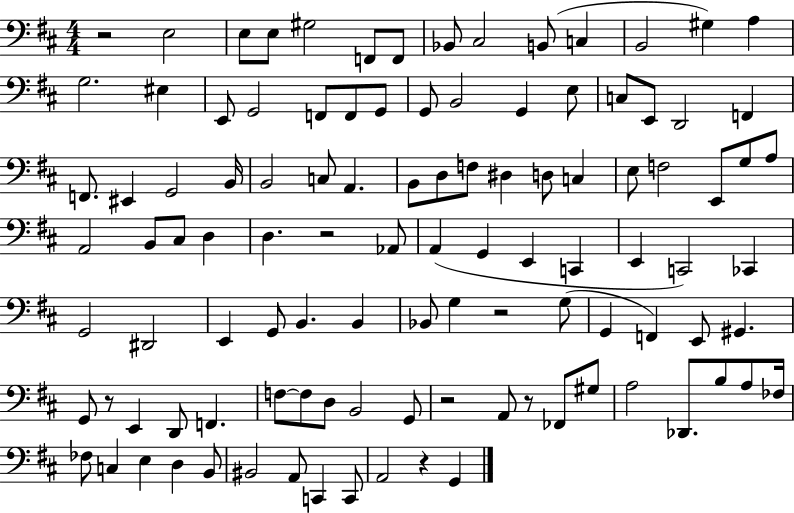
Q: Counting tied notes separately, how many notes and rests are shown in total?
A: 107